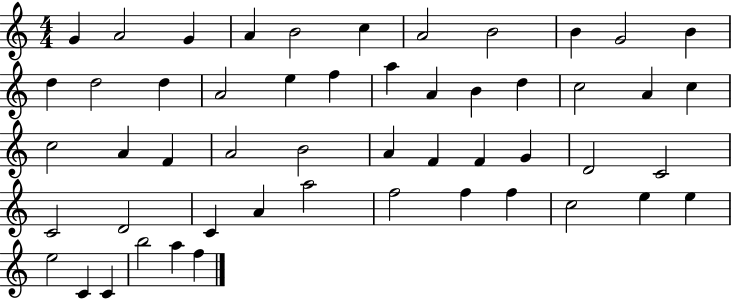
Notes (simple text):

G4/q A4/h G4/q A4/q B4/h C5/q A4/h B4/h B4/q G4/h B4/q D5/q D5/h D5/q A4/h E5/q F5/q A5/q A4/q B4/q D5/q C5/h A4/q C5/q C5/h A4/q F4/q A4/h B4/h A4/q F4/q F4/q G4/q D4/h C4/h C4/h D4/h C4/q A4/q A5/h F5/h F5/q F5/q C5/h E5/q E5/q E5/h C4/q C4/q B5/h A5/q F5/q